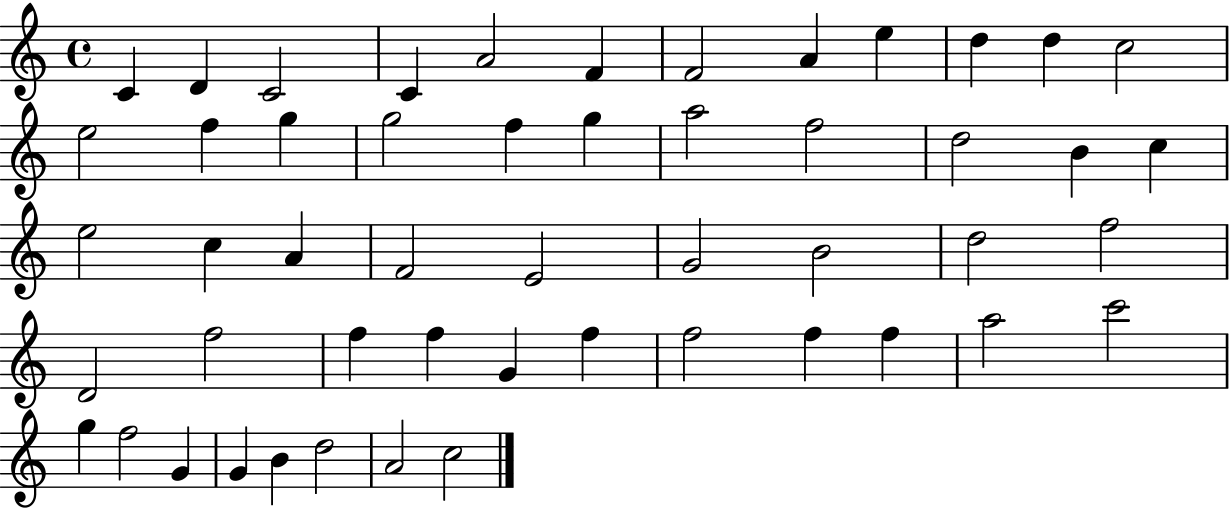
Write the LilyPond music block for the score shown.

{
  \clef treble
  \time 4/4
  \defaultTimeSignature
  \key c \major
  c'4 d'4 c'2 | c'4 a'2 f'4 | f'2 a'4 e''4 | d''4 d''4 c''2 | \break e''2 f''4 g''4 | g''2 f''4 g''4 | a''2 f''2 | d''2 b'4 c''4 | \break e''2 c''4 a'4 | f'2 e'2 | g'2 b'2 | d''2 f''2 | \break d'2 f''2 | f''4 f''4 g'4 f''4 | f''2 f''4 f''4 | a''2 c'''2 | \break g''4 f''2 g'4 | g'4 b'4 d''2 | a'2 c''2 | \bar "|."
}